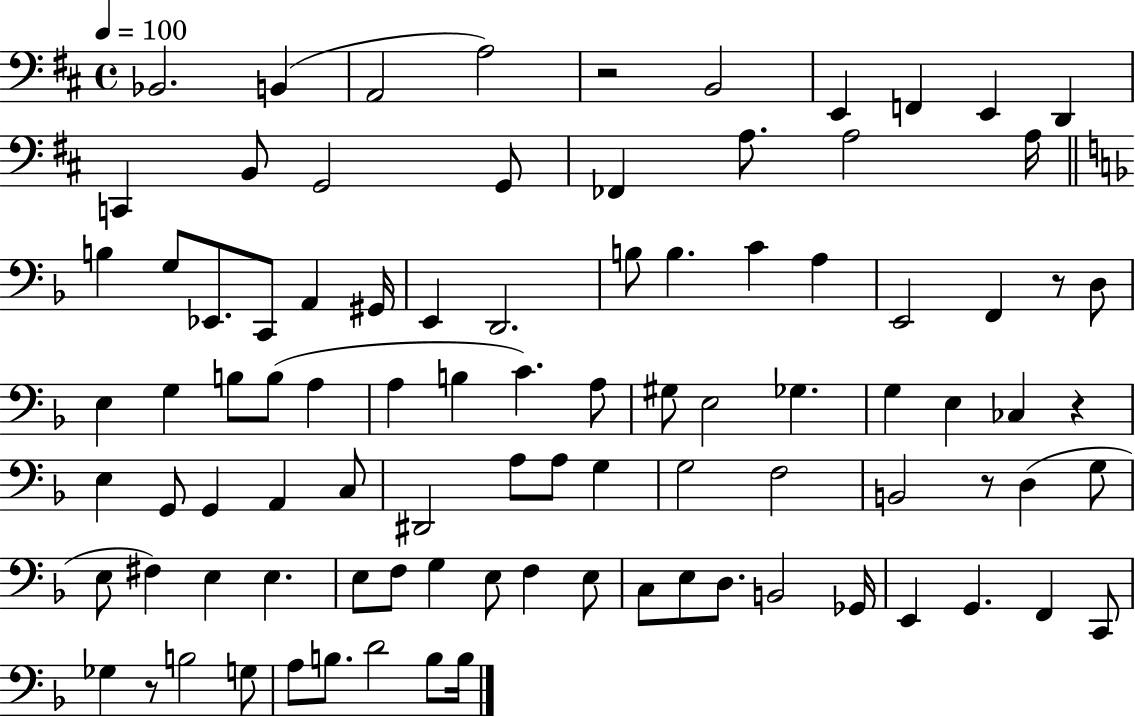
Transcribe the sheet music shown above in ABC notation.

X:1
T:
M:C
L:1/8
Q:1/4=100
K:D clef=bass
_B,,6 (=B,,2 | A,,4 A,4) | z4 B,,4 | E,,2 =F,,2 E,,2 D,,2 |
=C,,2 B,, G,,4 G,, | _F,,2 A,3/2 A,4 A,/2 ||
K:F clef=bass
=B,2 G, _E,,3/2 C,, A,,2 ^G,,/2 | E,,2 D,,6 | =B, =B,3 C2 A,2 | E,,4 F,,2 z D, |
E,2 G,2 =B, (=B, A,2 | A,2 =B,2 C3) A, | ^G, E,4 _G,3 | G,2 E,2 _C,2 z2 |
E,2 G,, G,,2 A,,2 C, | ^D,,4 A, A, G,2 | G,4 F,4 | =B,,4 z (D,2 G, |
E, ^F,2) E,2 E,3 | E, F, G,2 E, F,2 E, | C, E, D,3/2 =B,,4 _G,,/2 | E,,2 G,,3 F,,2 C,, |
_G,2 z =B,4 =G, | A, =B,3/2 D4 =B, =B,/2 |]